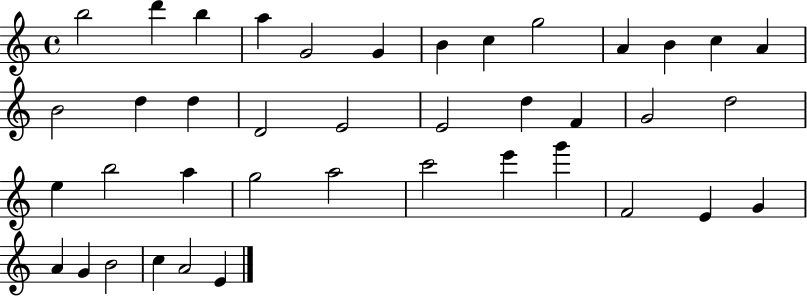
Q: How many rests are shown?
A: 0